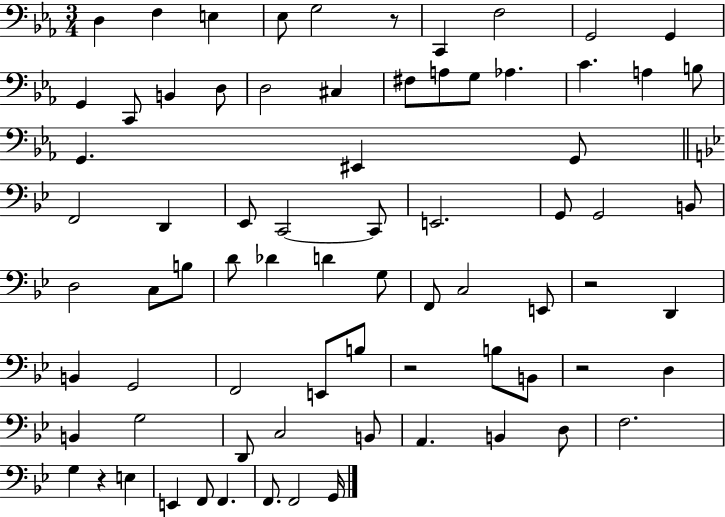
{
  \clef bass
  \numericTimeSignature
  \time 3/4
  \key ees \major
  d4 f4 e4 | ees8 g2 r8 | c,4 f2 | g,2 g,4 | \break g,4 c,8 b,4 d8 | d2 cis4 | fis8 a8 g8 aes4. | c'4. a4 b8 | \break g,4. eis,4 g,8 | \bar "||" \break \key bes \major f,2 d,4 | ees,8 c,2~ c,8 | e,2. | g,8 g,2 b,8 | \break d2 c8 b8 | d'8 des'4 d'4 g8 | f,8 c2 e,8 | r2 d,4 | \break b,4 g,2 | f,2 e,8 b8 | r2 b8 b,8 | r2 d4 | \break b,4 g2 | d,8 c2 b,8 | a,4. b,4 d8 | f2. | \break g4 r4 e4 | e,4 f,8 f,4. | f,8. f,2 g,16 | \bar "|."
}